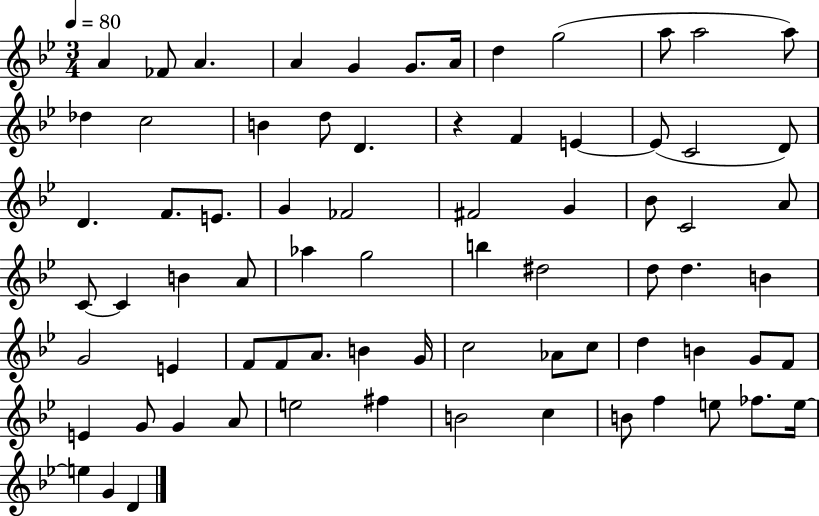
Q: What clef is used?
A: treble